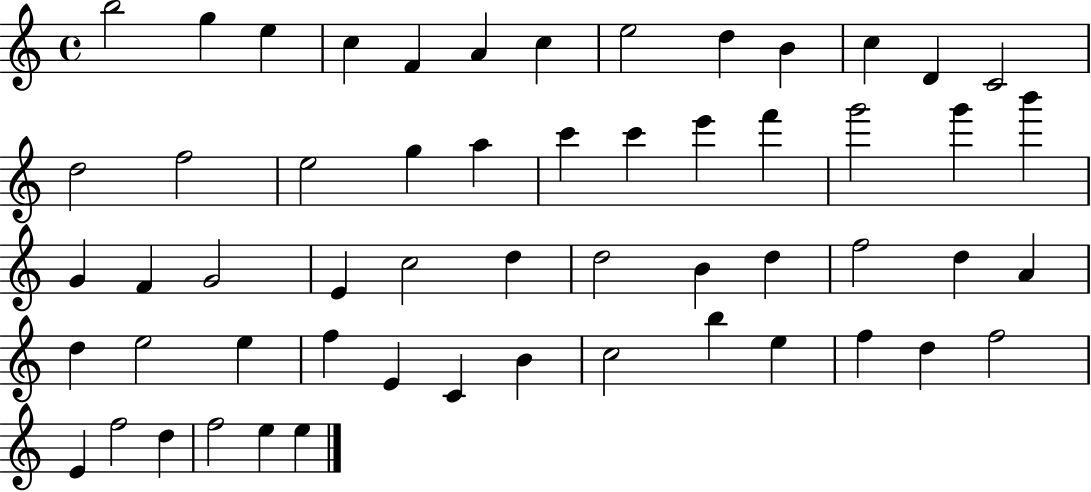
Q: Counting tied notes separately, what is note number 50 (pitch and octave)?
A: F5